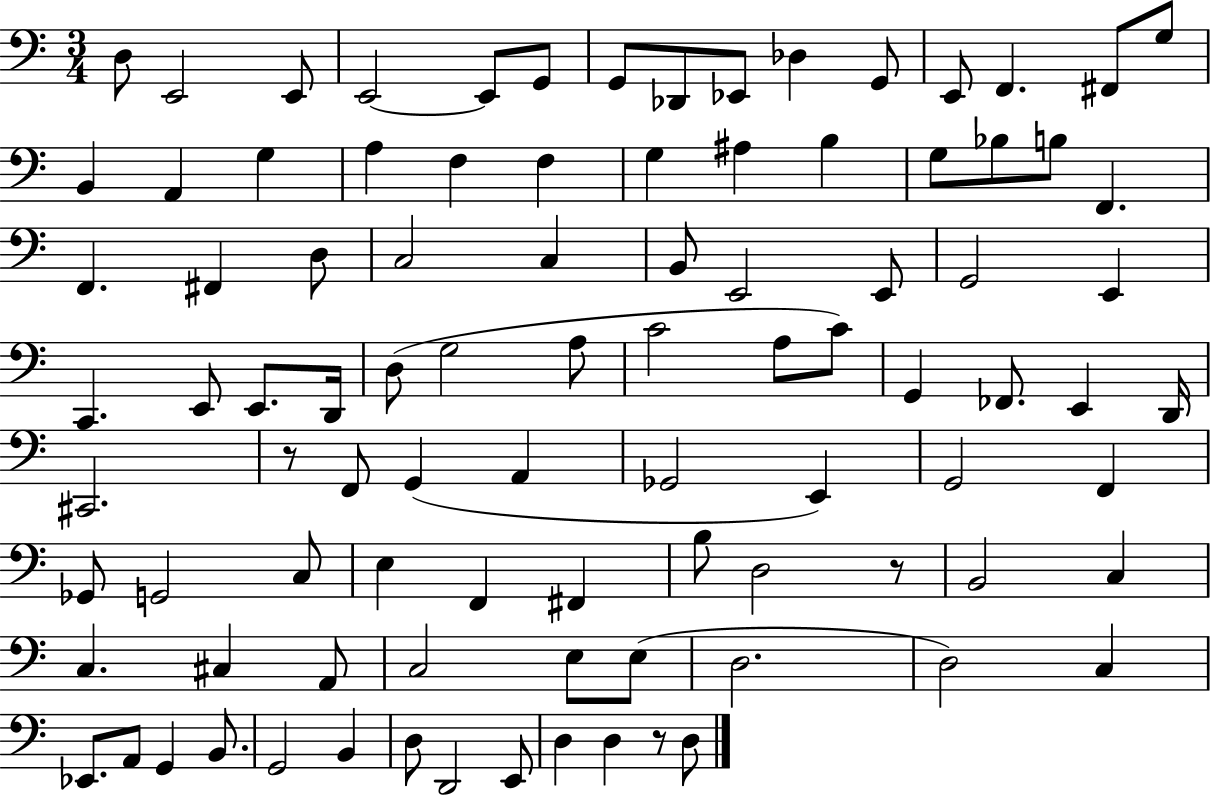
D3/e E2/h E2/e E2/h E2/e G2/e G2/e Db2/e Eb2/e Db3/q G2/e E2/e F2/q. F#2/e G3/e B2/q A2/q G3/q A3/q F3/q F3/q G3/q A#3/q B3/q G3/e Bb3/e B3/e F2/q. F2/q. F#2/q D3/e C3/h C3/q B2/e E2/h E2/e G2/h E2/q C2/q. E2/e E2/e. D2/s D3/e G3/h A3/e C4/h A3/e C4/e G2/q Fb2/e. E2/q D2/s C#2/h. R/e F2/e G2/q A2/q Gb2/h E2/q G2/h F2/q Gb2/e G2/h C3/e E3/q F2/q F#2/q B3/e D3/h R/e B2/h C3/q C3/q. C#3/q A2/e C3/h E3/e E3/e D3/h. D3/h C3/q Eb2/e. A2/e G2/q B2/e. G2/h B2/q D3/e D2/h E2/e D3/q D3/q R/e D3/e